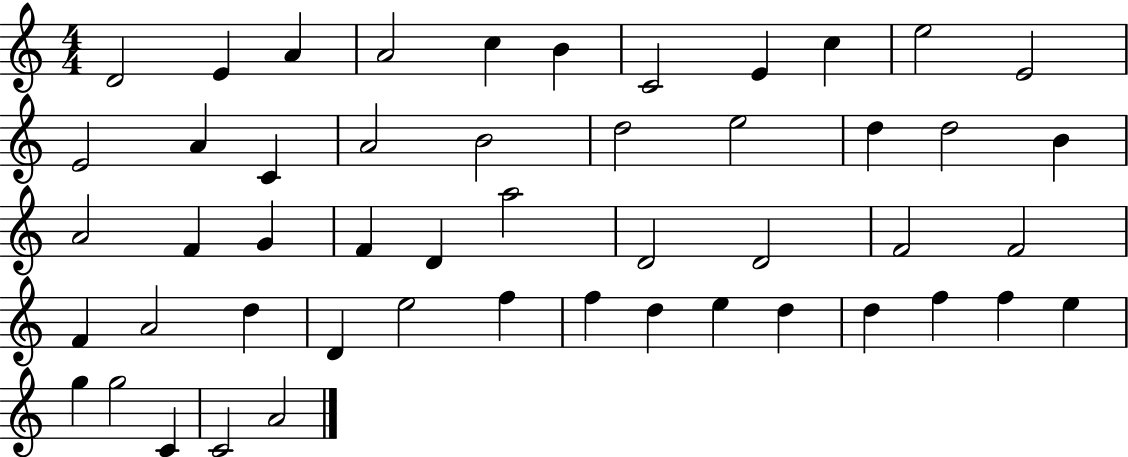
X:1
T:
M:4/4
L:1/8
K:C
D4 E2 A2 | A4 c2 B2 | C4 E2 c2 | e4 E4 |
E4 A2 C2 | A4 B4 | d4 e4 | d2 d4 B2 |
A4 F2 G2 | F2 D2 a4 | D4 D4 | F4 F4 |
F2 A4 d2 | D2 e4 f2 | f2 d2 e2 d2 | d2 f2 f2 e2 |
g2 g4 C2 | C4 A4 |]